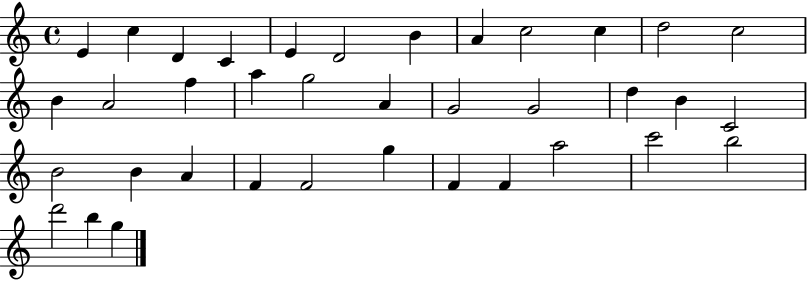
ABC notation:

X:1
T:
M:C
L:1/8
K:C
E2 c2 D2 C2 | E2 D4 B2 | A2 c4 c2 | d4 c4 |
B2 A4 f2 | a2 g4 A2 | G4 G4 | d2 B2 C4 |
B4 B2 A2 | F2 F4 g2 | F2 F2 a4 | c'4 b4 |
d'4 b2 g2 |]